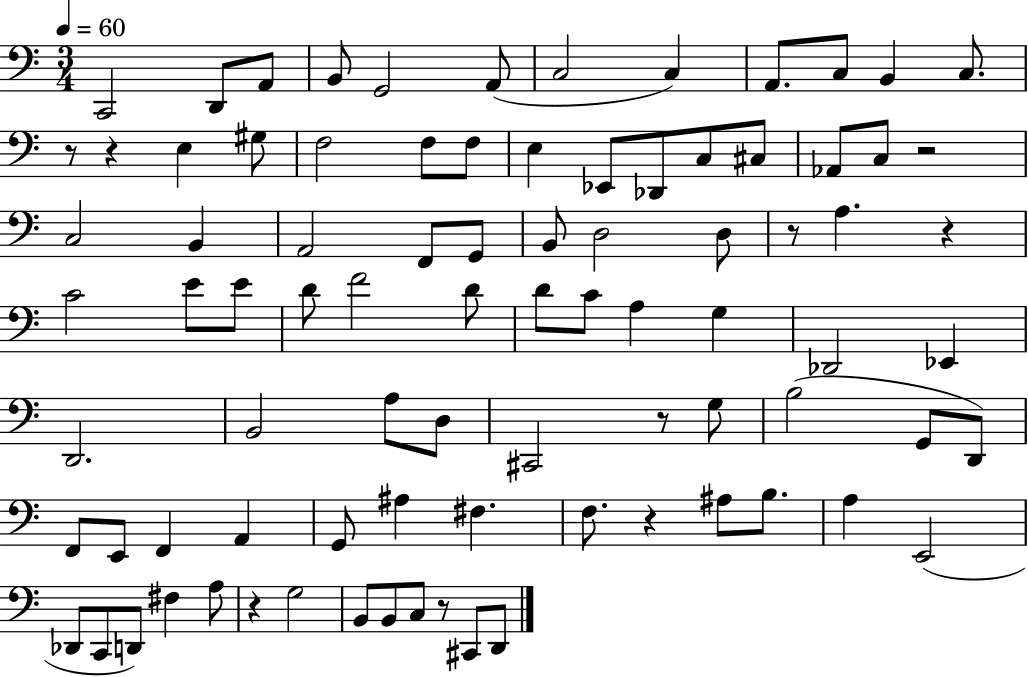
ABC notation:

X:1
T:
M:3/4
L:1/8
Q:1/4=60
K:C clef=bass
C,,4 D,, A,, | B,, G,,4 (A,, | C,4 C,2) | A,,3/2 C, B,,2 C,3/2 |
z z2 E,2 ^G, | F,4 F, F, | E,2 _E,, _D,, C, ^C, | _A,, C, z4 |
C,4 B,,2 | A,,4 F,, G,, | B,, D,4 D, | z A,3 z2 |
C4 E E | D F4 D | D C A,2 G,2 | _D,,4 _E,,2 |
D,,6 | B,,4 A, D, | ^C,,4 z G, | (B,4 G,, D,,) |
F,, E,, F,,2 A,,2 | G,, ^A,2 ^F,3 | F,3/2 z2 ^A, B,3/2 | A,2 (E,,4 |
_D,, C,, =D,,) ^F,2 A, | z2 G,4 | B,, B,, C, z ^C,, D,, |]